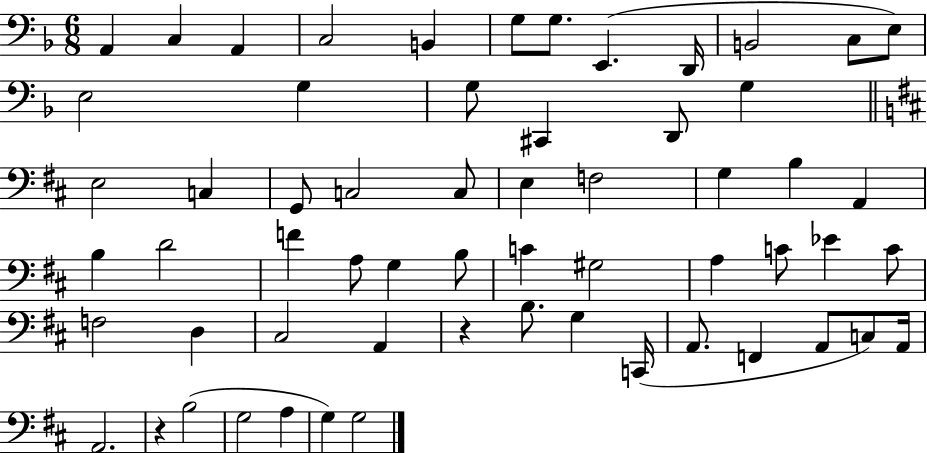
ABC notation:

X:1
T:
M:6/8
L:1/8
K:F clef=bass
A,,2 C,2 A,,2 | C,4 =B,,2 | G, G,3/2 (E,,3 D,,/2 | =B,,4 C, E,) |
E,4 G,2 | G, ^C,,2 D,, G,2 ||
K:D clef=bass
E,4 =C,2 | G,, =C,4 =C, | E,2 =F,4 | G,2 B,2 A,,2 |
B,2 D4 | =F2 A, G,2 B, | =C2 ^G,4 | A,2 =C _E2 =C |
=F,4 D,2 | C,4 A,,2 | z2 B,3/2 G,2 (=C,,/2 | A,,3/2 =F,,2 A,, =C,) A,,/2 |
A,,6 | z2 (B,4 | G,4 A,2 | G,2) G,4 |]